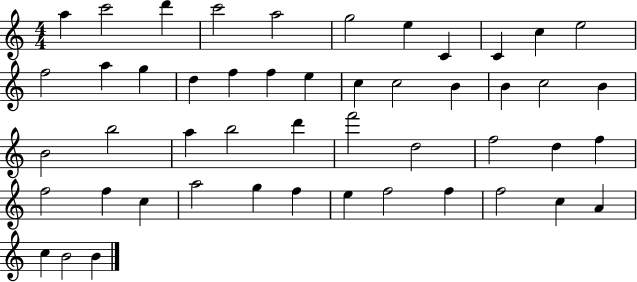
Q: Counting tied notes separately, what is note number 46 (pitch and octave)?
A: A4